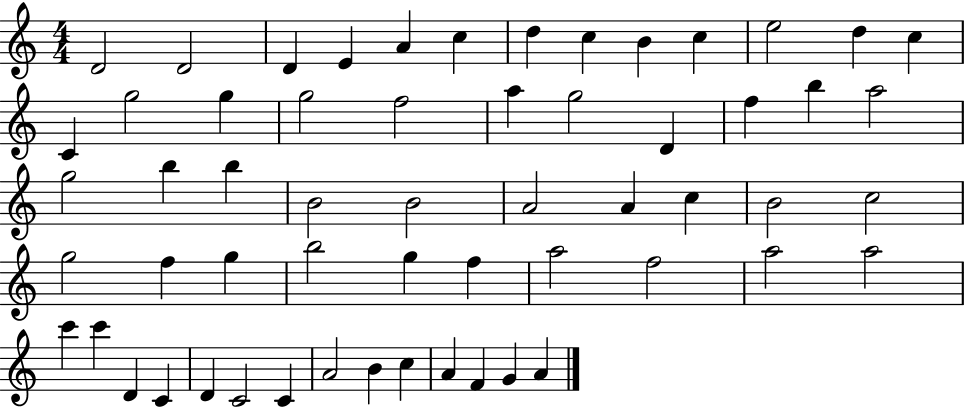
{
  \clef treble
  \numericTimeSignature
  \time 4/4
  \key c \major
  d'2 d'2 | d'4 e'4 a'4 c''4 | d''4 c''4 b'4 c''4 | e''2 d''4 c''4 | \break c'4 g''2 g''4 | g''2 f''2 | a''4 g''2 d'4 | f''4 b''4 a''2 | \break g''2 b''4 b''4 | b'2 b'2 | a'2 a'4 c''4 | b'2 c''2 | \break g''2 f''4 g''4 | b''2 g''4 f''4 | a''2 f''2 | a''2 a''2 | \break c'''4 c'''4 d'4 c'4 | d'4 c'2 c'4 | a'2 b'4 c''4 | a'4 f'4 g'4 a'4 | \break \bar "|."
}